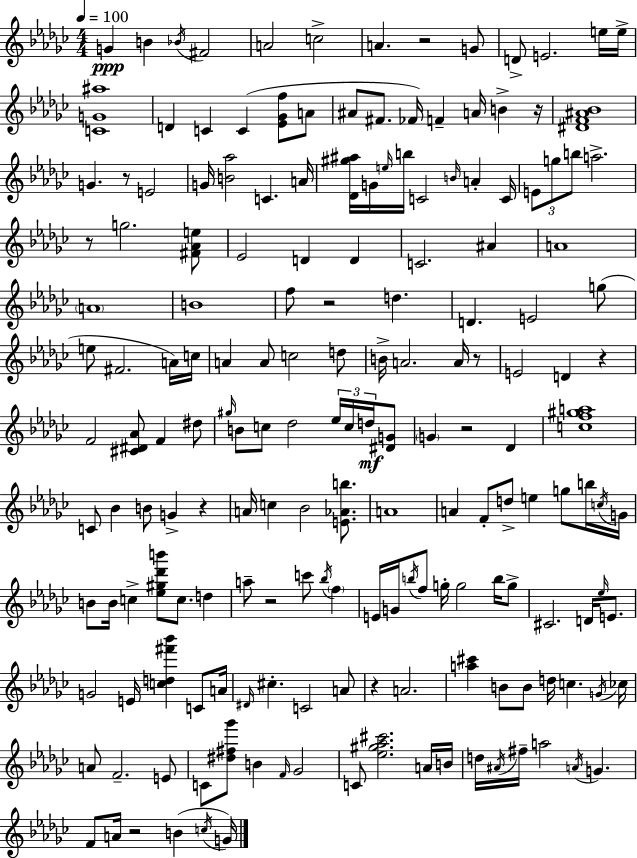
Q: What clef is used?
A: treble